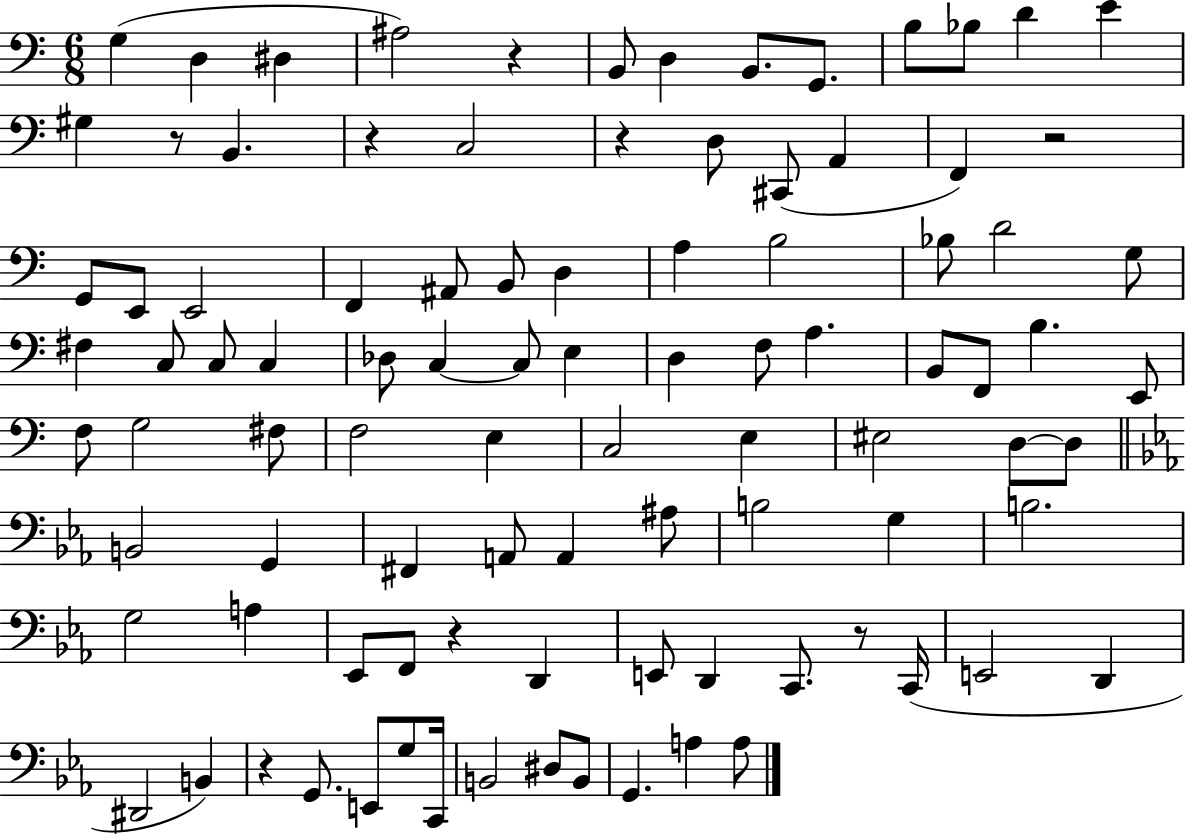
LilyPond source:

{
  \clef bass
  \numericTimeSignature
  \time 6/8
  \key c \major
  g4( d4 dis4 | ais2) r4 | b,8 d4 b,8. g,8. | b8 bes8 d'4 e'4 | \break gis4 r8 b,4. | r4 c2 | r4 d8 cis,8( a,4 | f,4) r2 | \break g,8 e,8 e,2 | f,4 ais,8 b,8 d4 | a4 b2 | bes8 d'2 g8 | \break fis4 c8 c8 c4 | des8 c4~ c8 e4 | d4 f8 a4. | b,8 f,8 b4. e,8 | \break f8 g2 fis8 | f2 e4 | c2 e4 | eis2 d8~ d8 | \break \bar "||" \break \key c \minor b,2 g,4 | fis,4 a,8 a,4 ais8 | b2 g4 | b2. | \break g2 a4 | ees,8 f,8 r4 d,4 | e,8 d,4 c,8. r8 c,16( | e,2 d,4 | \break dis,2 b,4) | r4 g,8. e,8 g8 c,16 | b,2 dis8 b,8 | g,4. a4 a8 | \break \bar "|."
}